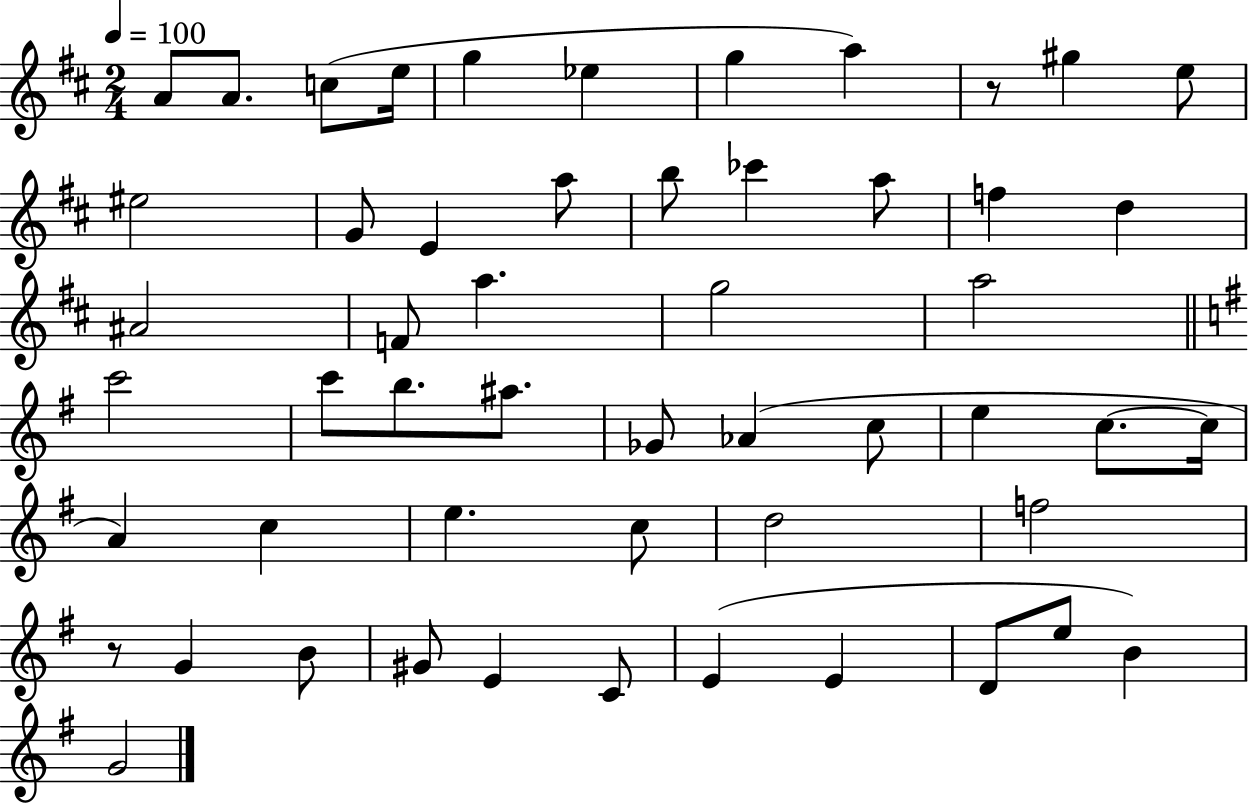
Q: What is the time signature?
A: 2/4